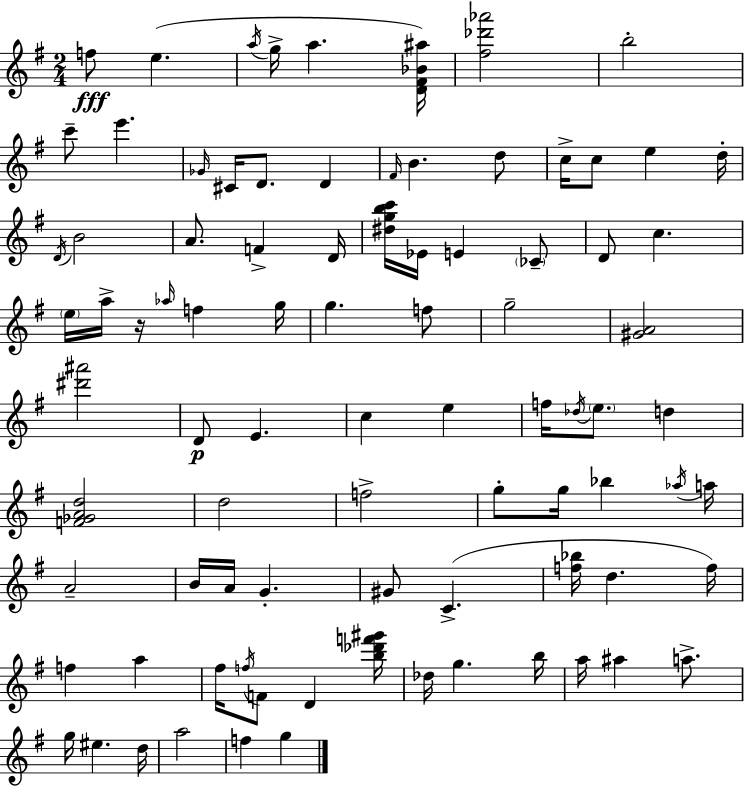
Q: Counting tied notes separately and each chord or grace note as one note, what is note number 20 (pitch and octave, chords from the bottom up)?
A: E5